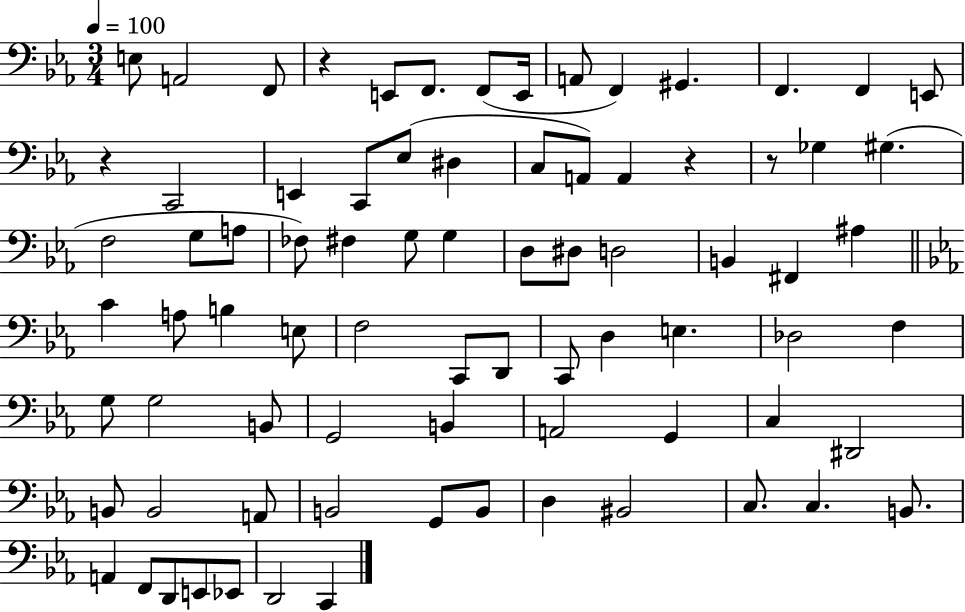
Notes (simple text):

E3/e A2/h F2/e R/q E2/e F2/e. F2/e E2/s A2/e F2/q G#2/q. F2/q. F2/q E2/e R/q C2/h E2/q C2/e Eb3/e D#3/q C3/e A2/e A2/q R/q R/e Gb3/q G#3/q. F3/h G3/e A3/e Fb3/e F#3/q G3/e G3/q D3/e D#3/e D3/h B2/q F#2/q A#3/q C4/q A3/e B3/q E3/e F3/h C2/e D2/e C2/e D3/q E3/q. Db3/h F3/q G3/e G3/h B2/e G2/h B2/q A2/h G2/q C3/q D#2/h B2/e B2/h A2/e B2/h G2/e B2/e D3/q B#2/h C3/e. C3/q. B2/e. A2/q F2/e D2/e E2/e Eb2/e D2/h C2/q